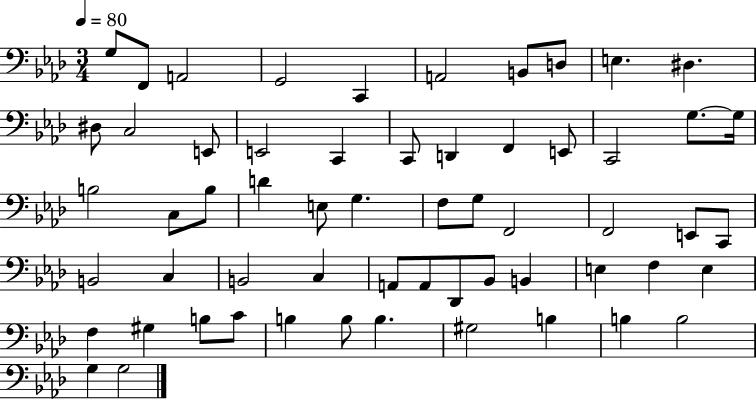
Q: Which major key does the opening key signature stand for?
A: Ab major